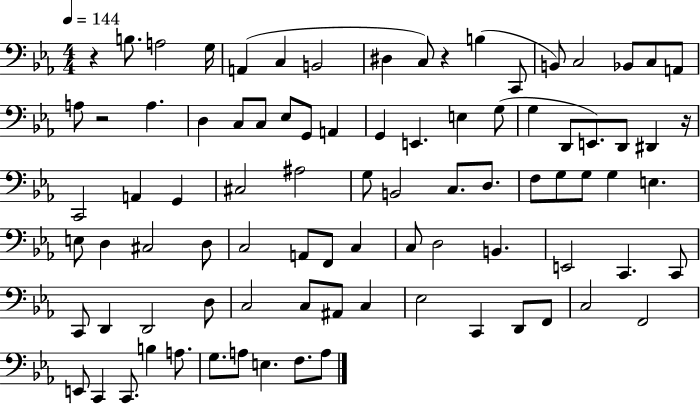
{
  \clef bass
  \numericTimeSignature
  \time 4/4
  \key ees \major
  \tempo 4 = 144
  r4 b8. a2 g16 | a,4( c4 b,2 | dis4 c8) r4 b4( c,8 | b,8) c2 bes,8 c8 a,8 | \break a8 r2 a4. | d4 c8 c8 ees8 g,8 a,4 | g,4 e,4. e4 g8( | g4 d,8 e,8.) d,8 dis,4 r16 | \break c,2 a,4 g,4 | cis2 ais2 | g8 b,2 c8. d8. | f8 g8 g8 g4 e4. | \break e8 d4 cis2 d8 | c2 a,8 f,8 c4 | c8 d2 b,4. | e,2 c,4. c,8 | \break c,8 d,4 d,2 d8 | c2 c8 ais,8 c4 | ees2 c,4 d,8 f,8 | c2 f,2 | \break e,8 c,4 c,8. b4 a8. | g8. a8 e4. f8. a8 | \bar "|."
}